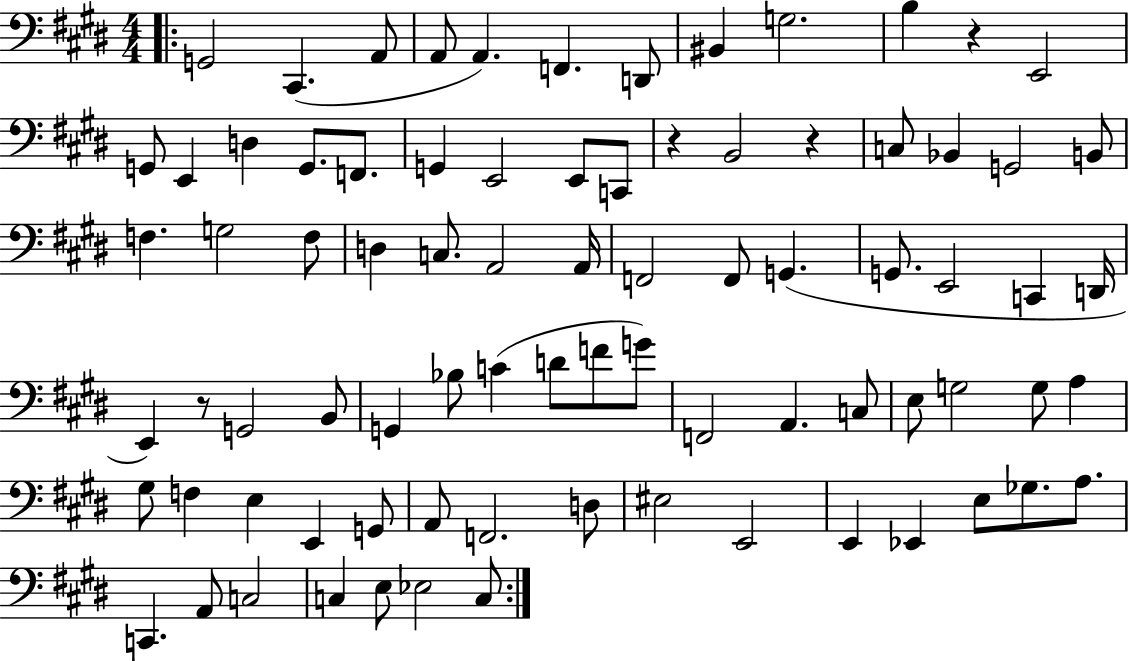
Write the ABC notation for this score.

X:1
T:
M:4/4
L:1/8
K:E clef=bass
|: =G,,4 (C,,3 A,, | A,, A,,3) =F,,3 =D,, | ^B,,2 =G,6 | B,2 z2 E,,4 |
=G,, E,,2 =D,2 =G,,3/2 =F,,3/2 | =G,,2 E,,4 E,, =C,, | z2 B,,4 z2 | =C, _B,,2 =G,,4 =B,, |
=F,3 =G,4 =F, | =D,2 =C,3/2 A,,4 A,,/2 | =F,,4 =F,, (=G,,3 | =G,,3/2 E,,4 =C,,2 =D,,/2 |
E,,2) z =G,,4 B,, | =G,,2 _B, (=C2 =D =F =G) | =F,,4 A,,3 =C, | E, =G,4 =G, A,2 |
G, =F,2 E,2 E,,2 =G,, | A,, =F,,6 =D, | ^E,4 =E,,4 | E,,2 _E,,2 =E, _G,3/2 A,3/2 |
=C,,3 A,, =C,4 | =C,2 E, _E,4 =C, :|